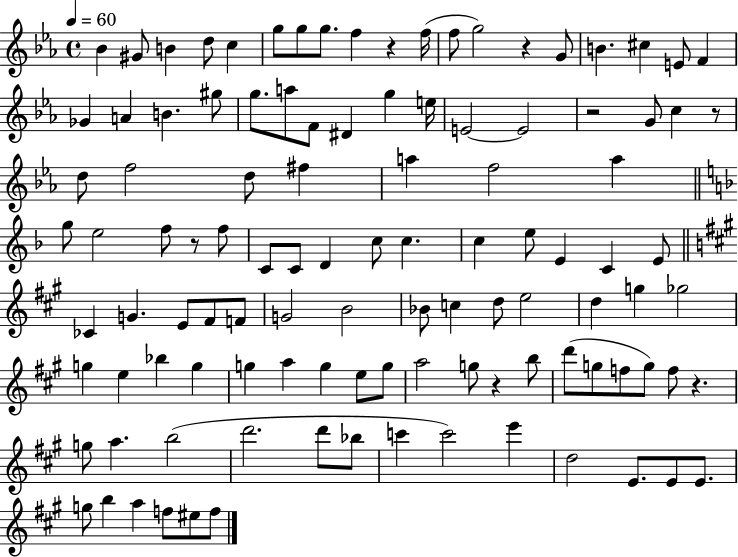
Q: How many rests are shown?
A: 7